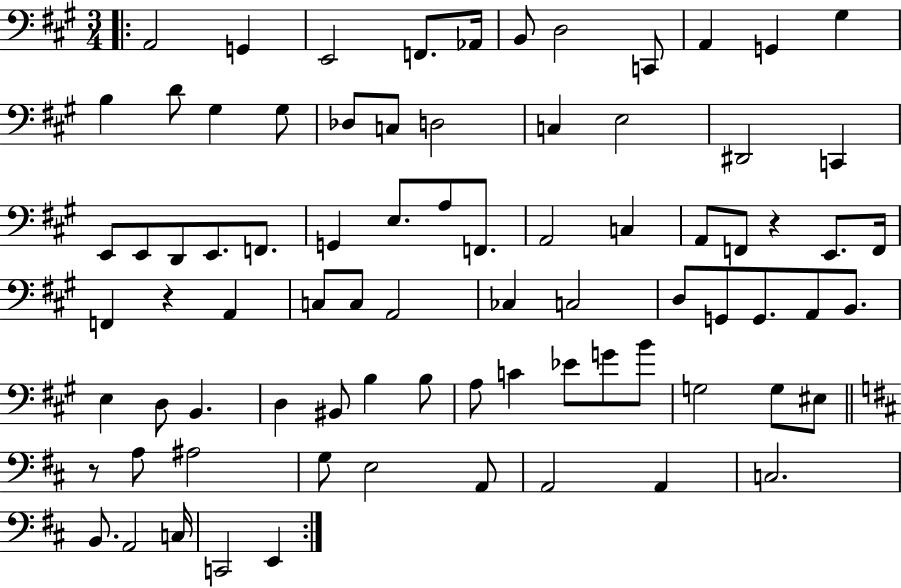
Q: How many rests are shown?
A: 3